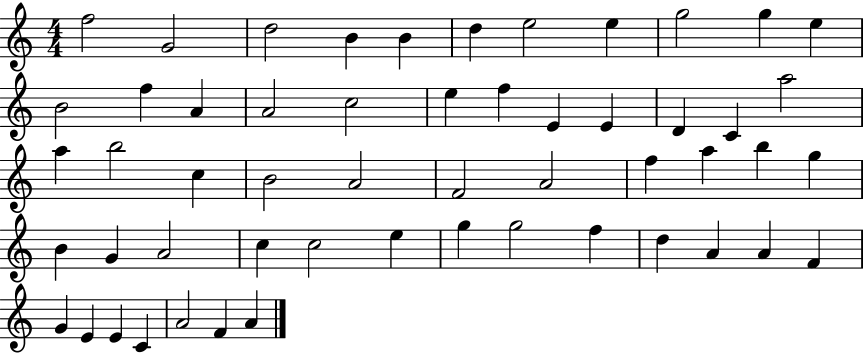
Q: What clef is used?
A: treble